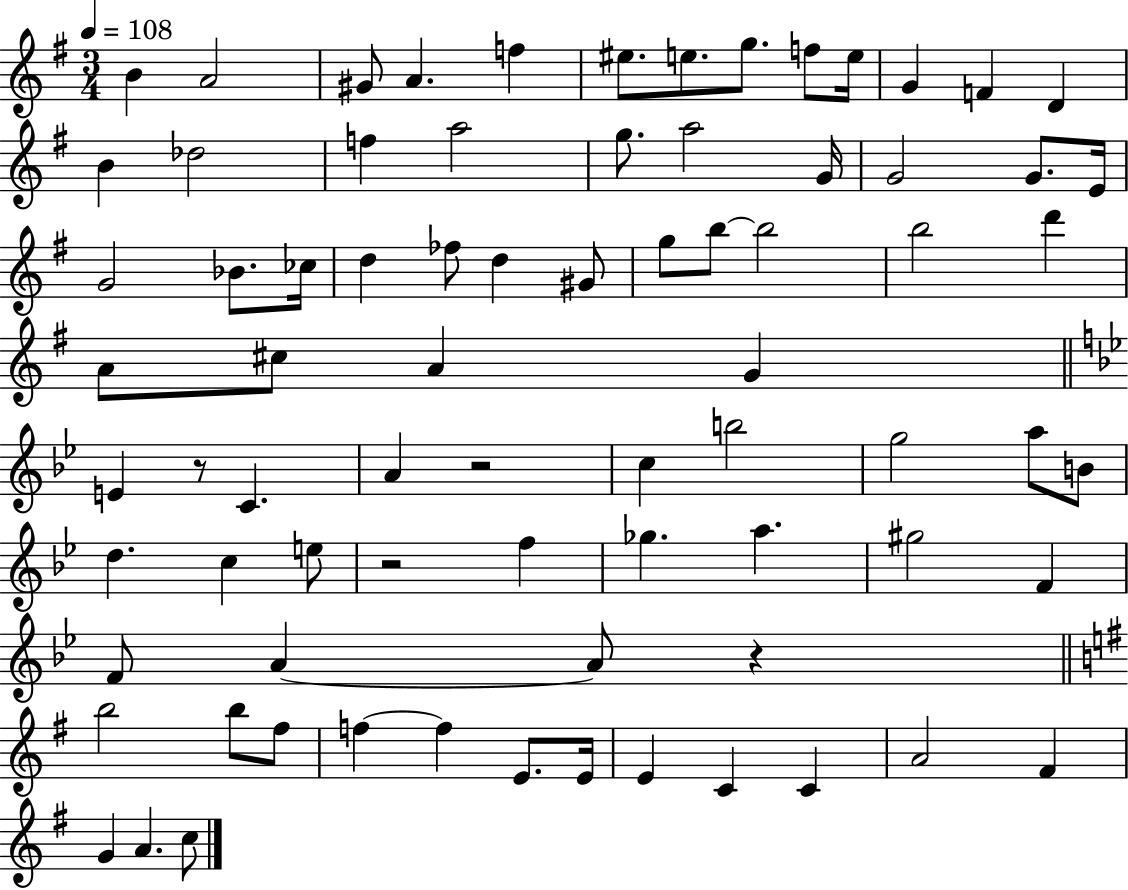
X:1
T:
M:3/4
L:1/8
Q:1/4=108
K:G
B2 A4 | ^G A3 =f2 | ^e3/2 =e3/2 g3/2 =f =e/2 | G2 =F2 D2 |
B2 _d4 | =f2 a4 | g3/2 a4 G/2 | G4 G3/2 E/2 |
G4 _B3/2 _c/2 | d2 _f d2 ^G | g b- b4 | b4 d'2 |
A ^c A2 G2 ||
K:Gm
=E2 z C3 | A2 z4 | c2 =b4 | g4 a =B |
d3 c2 =e | z4 f2 | _g3 a3 | ^g4 F2 |
F A2- A z2 ||
K:G
b4 b f | =f2- =f2 E3/2 E/2 | E2 C2 C2 | A4 F2 |
G2 A3 c |]